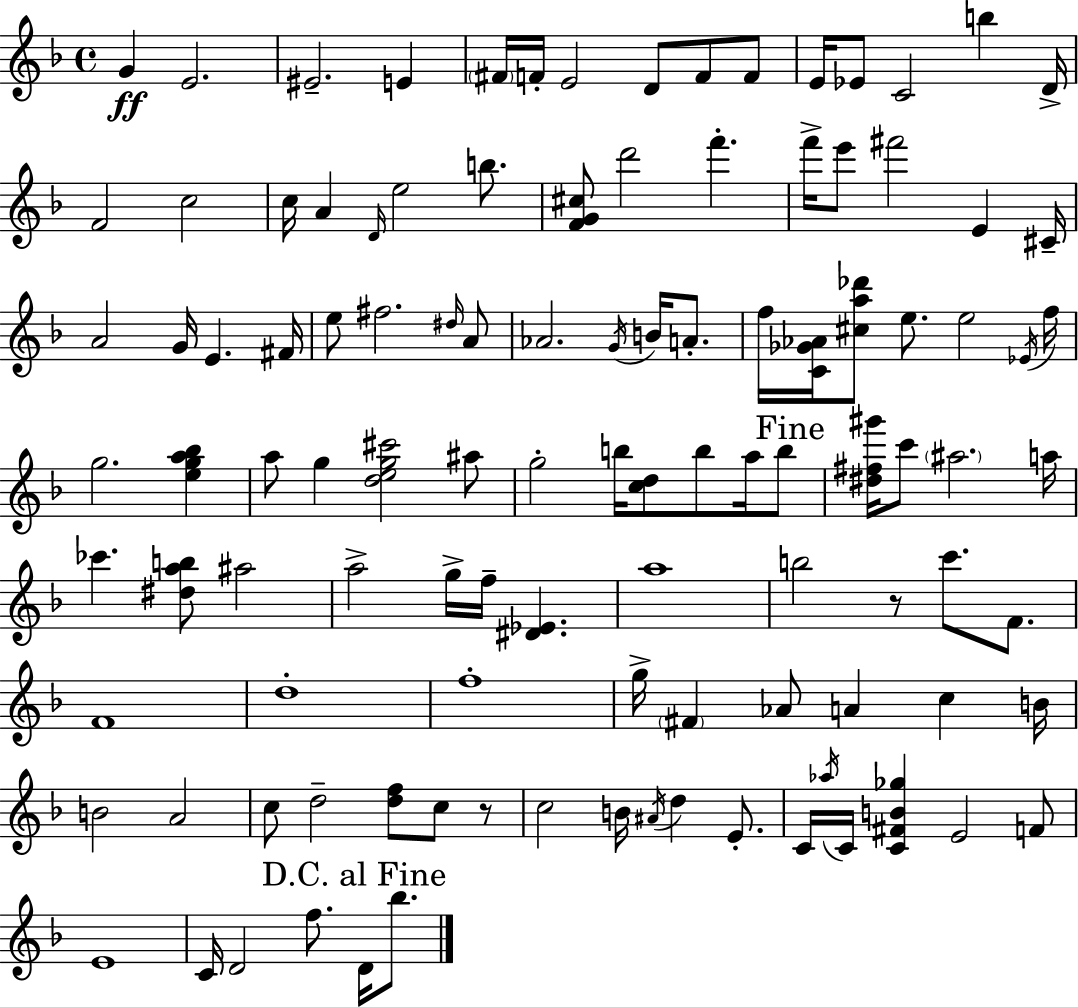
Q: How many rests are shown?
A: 2